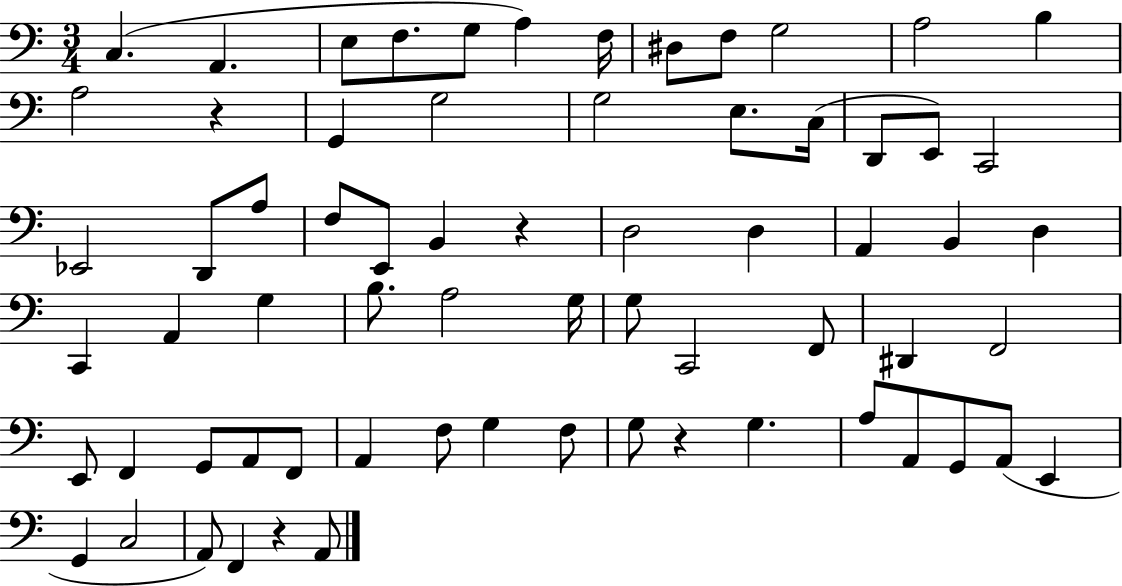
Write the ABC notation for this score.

X:1
T:
M:3/4
L:1/8
K:C clef=bass
(C,3 A,,3 | E, F,3/2 G, A,2) F,/2 | ^D, F, G,4 | A,4 B,2 |
A,4 z2 | G,,2 G,4 | G,4 E,3/2 (C,/2 | D,, E,,) C,,4 |
_E,,4 D,, A, | F, E,, B,,2 z2 | D,4 D,2 | A,,2 B,,2 D,2 |
C,,2 A,,2 G,2 | B,3/2 A,4 G,/2 | G, C,,4 F,, | ^D,,2 F,,4 |
E,, F,,2 G,, A,, F,, | A,,2 F, G,2 F, | G, z2 G,3 | A, A,, G,, (A,, E,,2 |
G,,2 C,4 | A,,) F,,2 z2 A,, |]